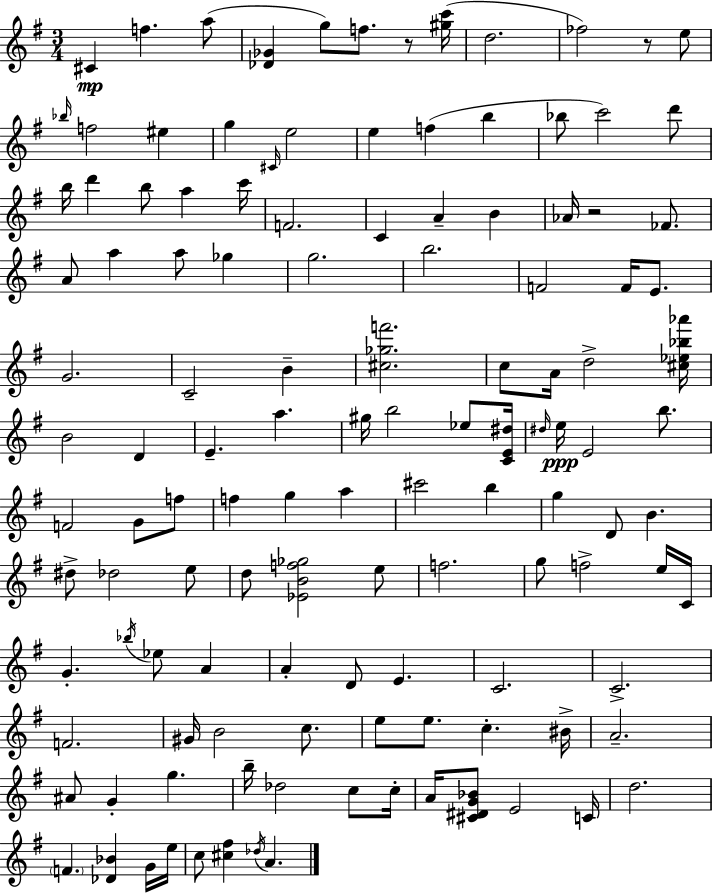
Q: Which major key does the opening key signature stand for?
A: G major